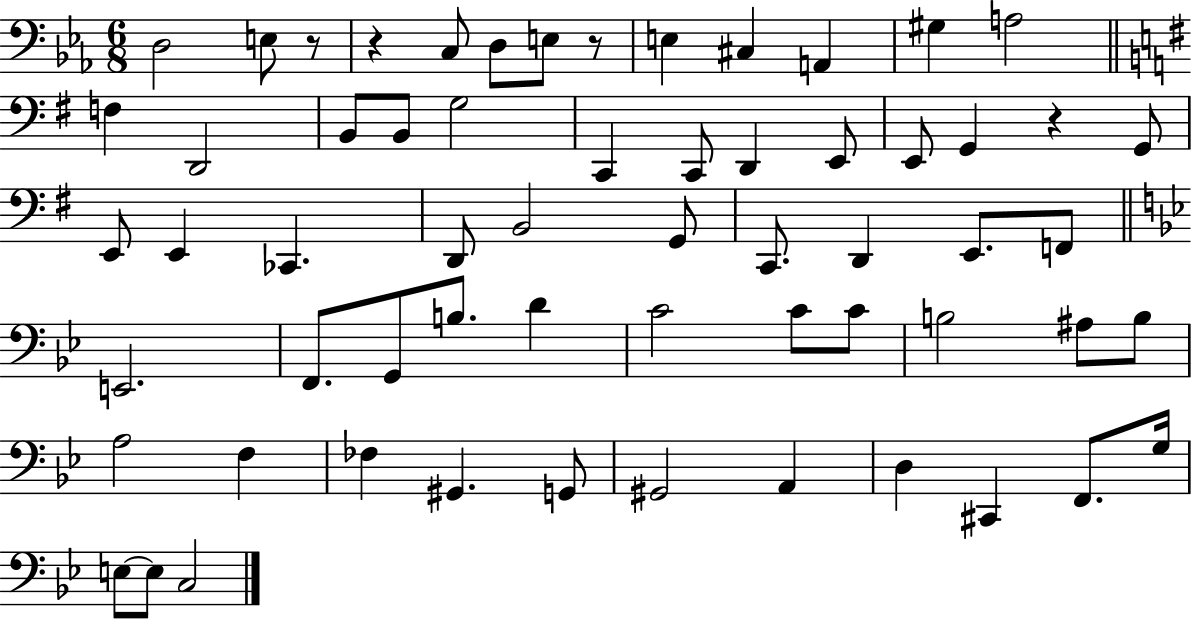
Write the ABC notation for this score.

X:1
T:
M:6/8
L:1/8
K:Eb clef=bass
D,4 =E, z | z2 C, D, =E, z | =E,2 ^C,2 =A,,2 | ^G,2 =A,4 ||
K:G clef=bass
=F,2 D,,4 | B,, B,, G,4 | C,,2 C,, D,,2 E,, | E,, G,,2 z2 G,, |
E,, E,,2 _C,,3 | D,, B,,4 G,, | C,,3/2 D,,2 E,,3/2 =F,, ||
K:Bb clef=bass
=E,,6 | F,,3/2 G,, =B,3/2 D2 | C4 C C | =B,4 ^A, =B, |
A,4 F,2 | _F,2 ^G,,3 =G,, | ^G,,4 A,,2 | D,2 ^C,,2 F,,3/2 G,/2 |
=E,- =E, C,4 |]